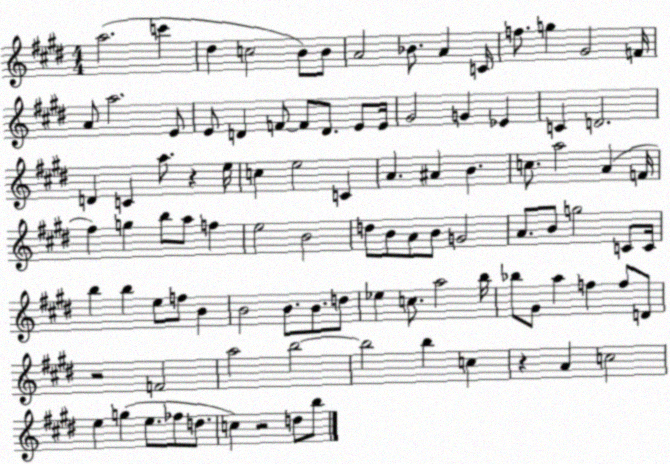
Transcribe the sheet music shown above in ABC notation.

X:1
T:
M:4/4
L:1/8
K:E
(a6 =c'2 | d2 =c4 B) B | A4 _B3/2 A2 =C/2 | =f3/2 =g2 ^G4 =F/2 |
A a6 E | E =D2 =F- =F =D3/2 E E/2 | G4 =G2 _E2 | =C2 =D6 |
=D2 =C2 a3/2 z2 e/2 | =c2 e4 =C2 | A3 ^A2 B3 | =c3/2 a4 (A2 =F/2 |
f2) =g2 b a =f2 | e4 B4 | =d B A B =G4 | A3/2 B =g4 =C =C/2 |
b2 b2 e =f B2 | B4 B3/2 B3/2 =d | _e2 =c3/2 a4 b/2 | _b G a2 =f2 =f =D |
z4 =F4 | a4 b4- | b4 b2 =c2 | z2 A2 =c4 |
e2 (=g2 e3/2 _f =d3/2 | =c2) z4 =d b |]